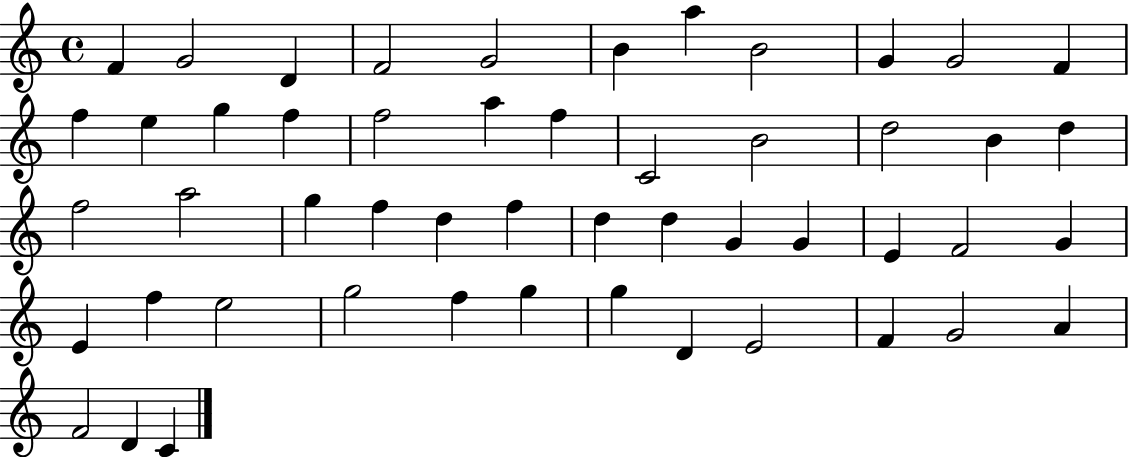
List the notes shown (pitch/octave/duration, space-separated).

F4/q G4/h D4/q F4/h G4/h B4/q A5/q B4/h G4/q G4/h F4/q F5/q E5/q G5/q F5/q F5/h A5/q F5/q C4/h B4/h D5/h B4/q D5/q F5/h A5/h G5/q F5/q D5/q F5/q D5/q D5/q G4/q G4/q E4/q F4/h G4/q E4/q F5/q E5/h G5/h F5/q G5/q G5/q D4/q E4/h F4/q G4/h A4/q F4/h D4/q C4/q